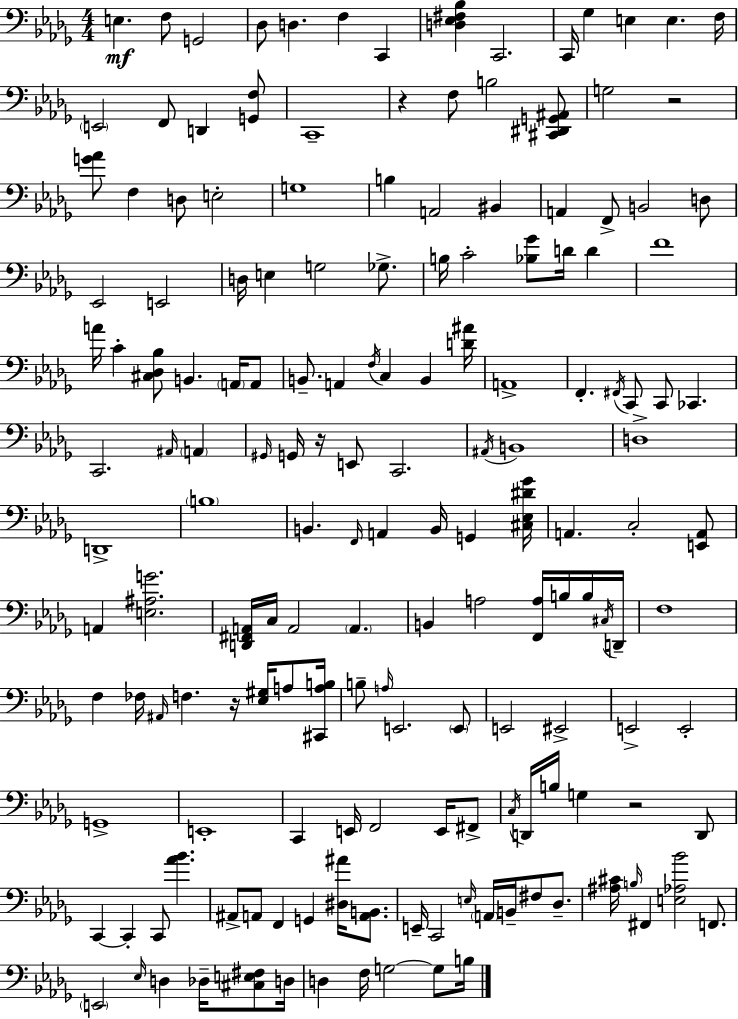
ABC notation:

X:1
T:
M:4/4
L:1/8
K:Bbm clef=bass
!mf!=E,3 F, =G,,4 | D, =D,3 F,2 C,,2 | [=D,E,^F,B,]2 C,,6 | C,,/2 G,2 =E,2 =E,3 F,/2 |
=E,,4 F,, =D,,2 [=G,,F,] | !tenuto!C,,8 | z2 F, =B,4 [^C,,^D,,=G,,^A,,] | =G,4 z4 |
[=GA] F,2 =D, .=E,4 | =G,8 | =B,2 =A,,4 ^B,,2 | =A,,2 !accent!F,, =B,,4 =D, |
E,,4 =E,,4 | =D,/2 =E,2 =G,4 !accent!_G,3/2 | =B,/2 .C4 [_B,G] =D/2 =D2 | F8 |
=A/2 .C2 [^C,D,B,] =B,,3 =A,,/2 =A,, | !tenuto!=B,,3/2 =A,,2 {/F,/2} C,2 =B,,2 [=D^A]/2 | !accent!=A,,8 | .F,,3 {/^F,,/2} C,, C,, _C,,3 |
C,,6 {^A,,/2} =A,,2 | {^G,,/2} =G,,/2 z/2 =E,, C,,6 | {/^A,,/2} =B,,8 | !accent!=D,8 |
!accent!=D,,8 | =B,8 | =B,,3 {F,,/2} =A,,2 =B,,/2 =G,,2 [^C,E,^D_G]/2 | =A,,3 .C,4 [=E,,=A,,] |
=A,,2 [=E,^A,=G]6 | [=D,,^F,,=A,,]/2 C,/2 =A,,4 =A,,3 | =B,,2 =A,4 [F,,=A,]/2 =B,/2 =B,/2 {/^C,/2} !tenuto!=D,,/2 | F,8 |
F,2 _F,/2 {^A,,/2} =F,3 z/2 [E,^G,]/2 =A, [^C,,=A,=B,]/2 | !tenuto!=B, {=A,/2} =E,,6 =E,, | =E,,4 !accent!^E,,4 | !accent!=E,,4 .=E,,4 |
!accent!=G,,8 | .=E,,8 | C,,2 =E,,/2 F,,4 =E,,/2 !accent!^F,, | {/C,/2} =D,,/2 =B,/2 =G,2 z4 =D,, |
C,,2- .C,,2 C,, [AB]3 | !accent!^A,, =A,, F,,2 =G,,2 [^D,^A]/2 [=A,,=B,,]3/2 | !tenuto!=E,,/2 C,,4 {=E,/2} =A,,/2 !tenuto!=B,,/2 ^F, !tenuto!D,3/2 | [^A,^C]/2 {=B,/2} ^F,,2 [=E,_A,_B]4 =F,,3/2 |
=E,,4 {_E,/2} =D,2 !tenuto!_D,/2 [^C,=E,^F,] =D,/2 | =D,2 F,/2 =G,4- =G, =B,/2 |]